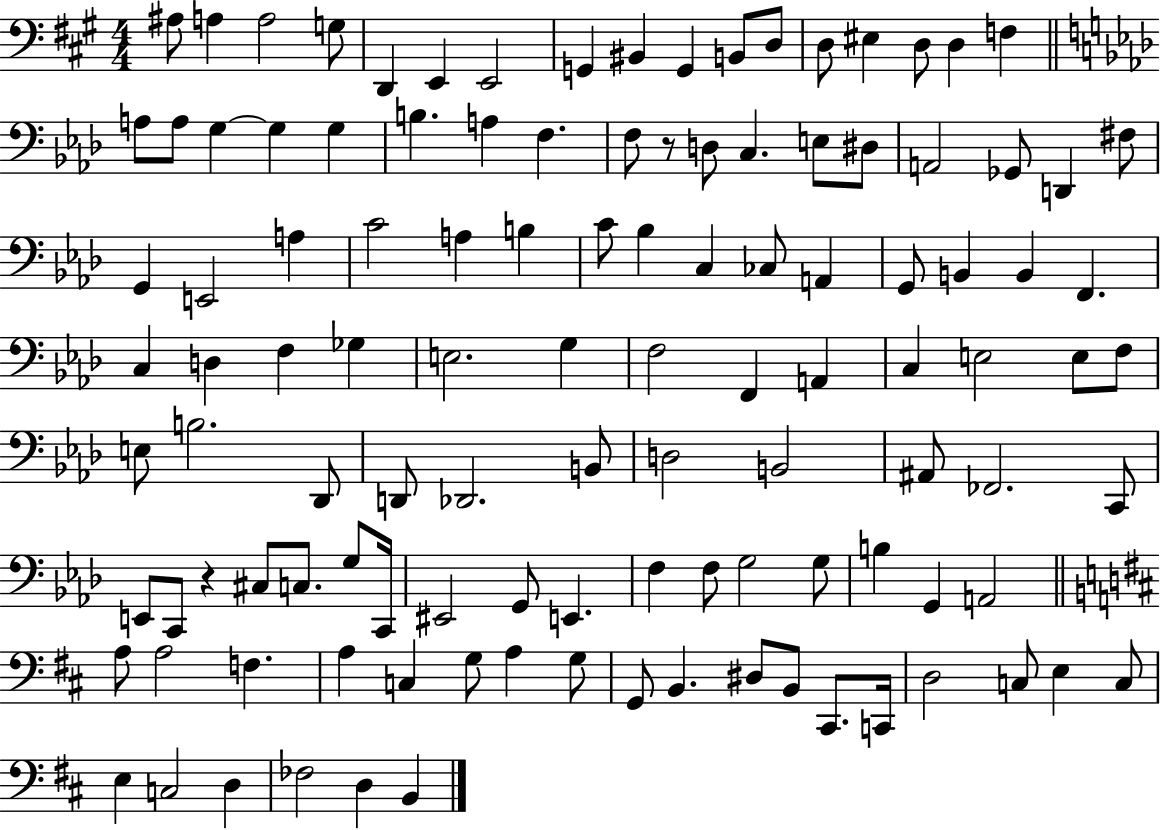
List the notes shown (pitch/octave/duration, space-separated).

A#3/e A3/q A3/h G3/e D2/q E2/q E2/h G2/q B#2/q G2/q B2/e D3/e D3/e E#3/q D3/e D3/q F3/q A3/e A3/e G3/q G3/q G3/q B3/q. A3/q F3/q. F3/e R/e D3/e C3/q. E3/e D#3/e A2/h Gb2/e D2/q F#3/e G2/q E2/h A3/q C4/h A3/q B3/q C4/e Bb3/q C3/q Cb3/e A2/q G2/e B2/q B2/q F2/q. C3/q D3/q F3/q Gb3/q E3/h. G3/q F3/h F2/q A2/q C3/q E3/h E3/e F3/e E3/e B3/h. Db2/e D2/e Db2/h. B2/e D3/h B2/h A#2/e Fb2/h. C2/e E2/e C2/e R/q C#3/e C3/e. G3/e C2/s E#2/h G2/e E2/q. F3/q F3/e G3/h G3/e B3/q G2/q A2/h A3/e A3/h F3/q. A3/q C3/q G3/e A3/q G3/e G2/e B2/q. D#3/e B2/e C#2/e. C2/s D3/h C3/e E3/q C3/e E3/q C3/h D3/q Fb3/h D3/q B2/q